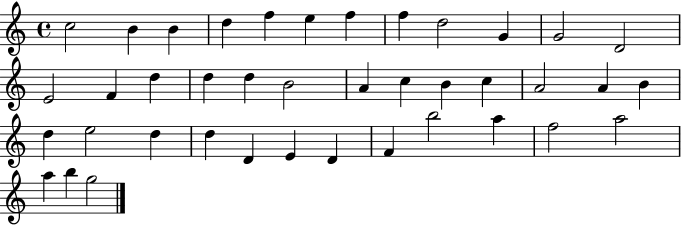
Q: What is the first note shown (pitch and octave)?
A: C5